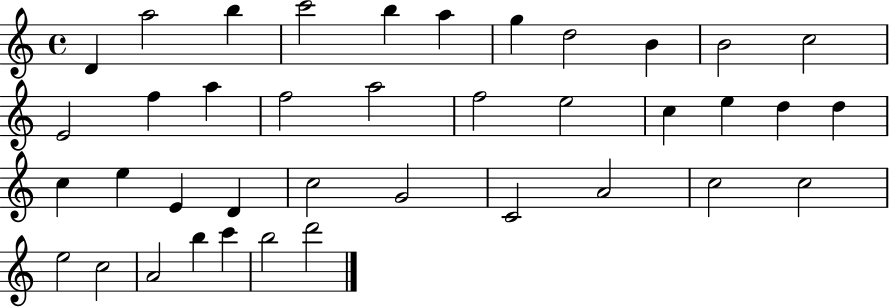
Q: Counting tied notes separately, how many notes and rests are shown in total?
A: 39